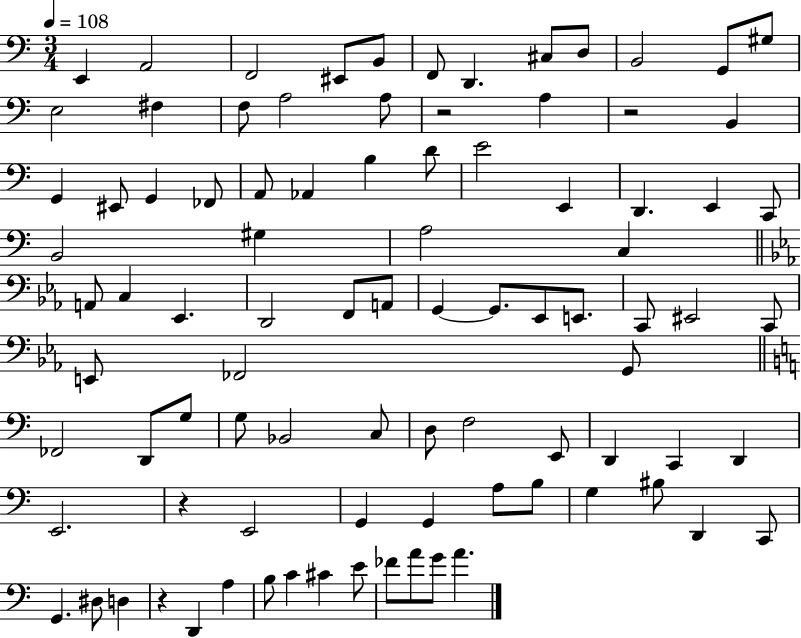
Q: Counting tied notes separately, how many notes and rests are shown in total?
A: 91